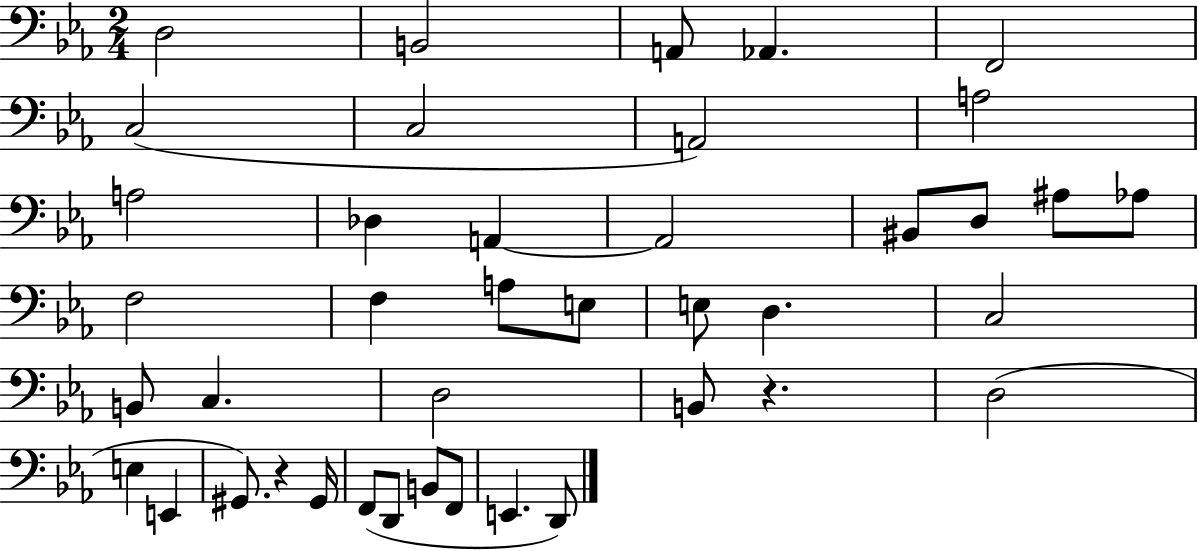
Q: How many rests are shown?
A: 2